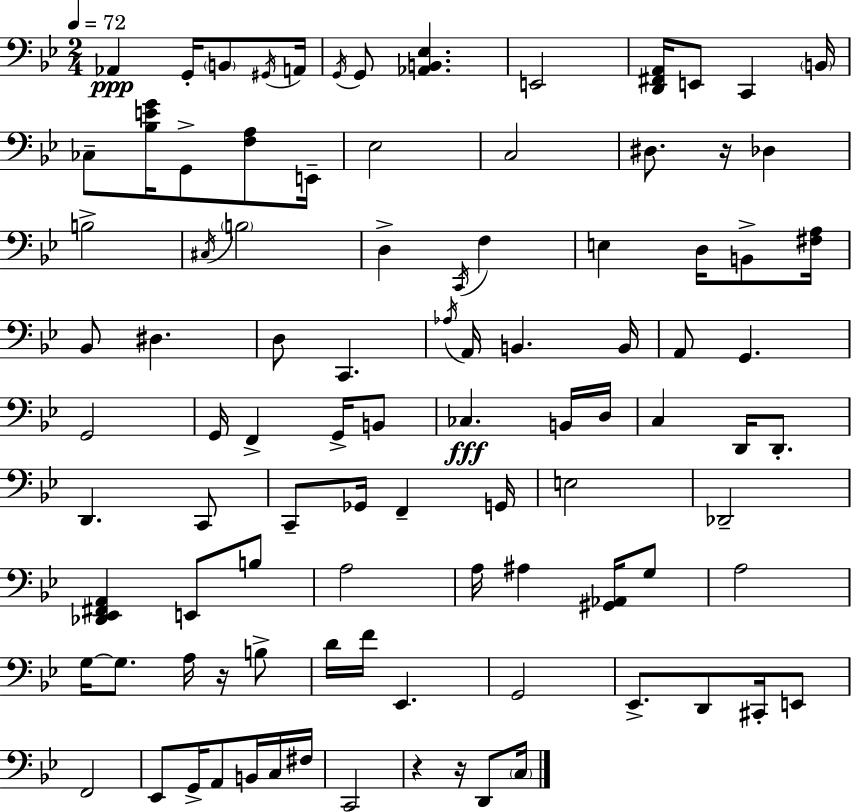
X:1
T:
M:2/4
L:1/8
Q:1/4=72
K:Bb clef=bass
!ppp!_A,,2 .G,,/2 =B,, {/^G,,/2} =A,,/2 | {/G,,/2} G,, [_A,,=B,,E,]3 | =E,,4 | [D,,^F,,A,,]/2 =E,, C,,2 =B,,/2 |
!tenuto!_C, [B,=EG]/2 !accent!G,, [F,A,] !tenuto!=E,,/2 | E,4 | C,4 | ^D,3/2 z/2 _D,2 |
!accent!=B,4 | {/^C,/2} =B,4 | !accent!D,2 {/C,,/2} F,2 | =E,2 D,/2 !accent!=B,, [^F,A,]/2 |
B,, ^D,3 | D, C,,3 | {/_A,/2} =A,,/2 =B,,3 =B,,/2 | A,, G,,3 |
G,,4 | G,,/2 !accent!F,,2 !accent!G,,/2 =B,, | !fff!_C,3 =B,,/2 D,/2 | C,2 D,,/2 .D,,3/2 |
D,,3 C,, | !tenuto!C,, _G,,/2 !tenuto!F,,2 =G,,/2 | =E,4 | !tenuto!_D,,4 |
[_D,,E,,^F,,A,,]2 =E,, =B, | A,4 | A,/2 ^A,2 [^G,,_A,,]/2 =G, | A,4 |
G,/2- G,3/2 A,/2 z/2 !accent!=B, | D/2 F/2 E,,3 | G,,4 | !accent!E,,3/2 D,, .^C,,/2 =E,, |
F,,4 | E,, !accent!G,,/2 A,, =B,,/2 C,/2 ^F,/2 | C,,4 | z2 z/2 D,, C,/2 |]